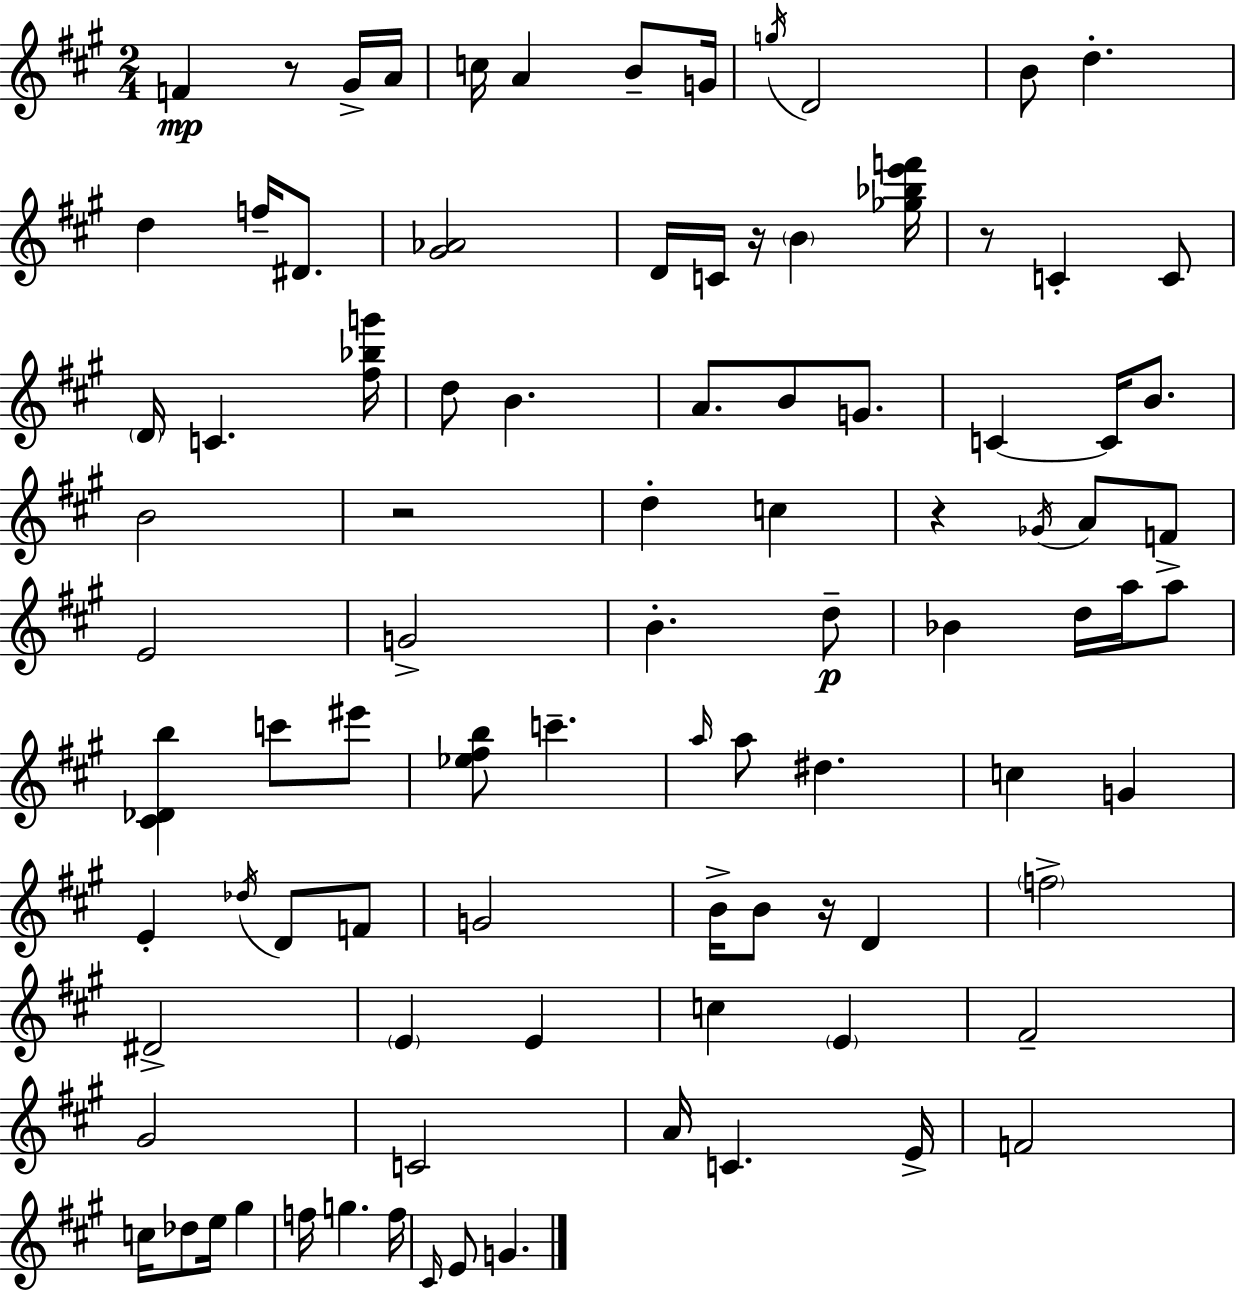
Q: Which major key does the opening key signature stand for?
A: A major